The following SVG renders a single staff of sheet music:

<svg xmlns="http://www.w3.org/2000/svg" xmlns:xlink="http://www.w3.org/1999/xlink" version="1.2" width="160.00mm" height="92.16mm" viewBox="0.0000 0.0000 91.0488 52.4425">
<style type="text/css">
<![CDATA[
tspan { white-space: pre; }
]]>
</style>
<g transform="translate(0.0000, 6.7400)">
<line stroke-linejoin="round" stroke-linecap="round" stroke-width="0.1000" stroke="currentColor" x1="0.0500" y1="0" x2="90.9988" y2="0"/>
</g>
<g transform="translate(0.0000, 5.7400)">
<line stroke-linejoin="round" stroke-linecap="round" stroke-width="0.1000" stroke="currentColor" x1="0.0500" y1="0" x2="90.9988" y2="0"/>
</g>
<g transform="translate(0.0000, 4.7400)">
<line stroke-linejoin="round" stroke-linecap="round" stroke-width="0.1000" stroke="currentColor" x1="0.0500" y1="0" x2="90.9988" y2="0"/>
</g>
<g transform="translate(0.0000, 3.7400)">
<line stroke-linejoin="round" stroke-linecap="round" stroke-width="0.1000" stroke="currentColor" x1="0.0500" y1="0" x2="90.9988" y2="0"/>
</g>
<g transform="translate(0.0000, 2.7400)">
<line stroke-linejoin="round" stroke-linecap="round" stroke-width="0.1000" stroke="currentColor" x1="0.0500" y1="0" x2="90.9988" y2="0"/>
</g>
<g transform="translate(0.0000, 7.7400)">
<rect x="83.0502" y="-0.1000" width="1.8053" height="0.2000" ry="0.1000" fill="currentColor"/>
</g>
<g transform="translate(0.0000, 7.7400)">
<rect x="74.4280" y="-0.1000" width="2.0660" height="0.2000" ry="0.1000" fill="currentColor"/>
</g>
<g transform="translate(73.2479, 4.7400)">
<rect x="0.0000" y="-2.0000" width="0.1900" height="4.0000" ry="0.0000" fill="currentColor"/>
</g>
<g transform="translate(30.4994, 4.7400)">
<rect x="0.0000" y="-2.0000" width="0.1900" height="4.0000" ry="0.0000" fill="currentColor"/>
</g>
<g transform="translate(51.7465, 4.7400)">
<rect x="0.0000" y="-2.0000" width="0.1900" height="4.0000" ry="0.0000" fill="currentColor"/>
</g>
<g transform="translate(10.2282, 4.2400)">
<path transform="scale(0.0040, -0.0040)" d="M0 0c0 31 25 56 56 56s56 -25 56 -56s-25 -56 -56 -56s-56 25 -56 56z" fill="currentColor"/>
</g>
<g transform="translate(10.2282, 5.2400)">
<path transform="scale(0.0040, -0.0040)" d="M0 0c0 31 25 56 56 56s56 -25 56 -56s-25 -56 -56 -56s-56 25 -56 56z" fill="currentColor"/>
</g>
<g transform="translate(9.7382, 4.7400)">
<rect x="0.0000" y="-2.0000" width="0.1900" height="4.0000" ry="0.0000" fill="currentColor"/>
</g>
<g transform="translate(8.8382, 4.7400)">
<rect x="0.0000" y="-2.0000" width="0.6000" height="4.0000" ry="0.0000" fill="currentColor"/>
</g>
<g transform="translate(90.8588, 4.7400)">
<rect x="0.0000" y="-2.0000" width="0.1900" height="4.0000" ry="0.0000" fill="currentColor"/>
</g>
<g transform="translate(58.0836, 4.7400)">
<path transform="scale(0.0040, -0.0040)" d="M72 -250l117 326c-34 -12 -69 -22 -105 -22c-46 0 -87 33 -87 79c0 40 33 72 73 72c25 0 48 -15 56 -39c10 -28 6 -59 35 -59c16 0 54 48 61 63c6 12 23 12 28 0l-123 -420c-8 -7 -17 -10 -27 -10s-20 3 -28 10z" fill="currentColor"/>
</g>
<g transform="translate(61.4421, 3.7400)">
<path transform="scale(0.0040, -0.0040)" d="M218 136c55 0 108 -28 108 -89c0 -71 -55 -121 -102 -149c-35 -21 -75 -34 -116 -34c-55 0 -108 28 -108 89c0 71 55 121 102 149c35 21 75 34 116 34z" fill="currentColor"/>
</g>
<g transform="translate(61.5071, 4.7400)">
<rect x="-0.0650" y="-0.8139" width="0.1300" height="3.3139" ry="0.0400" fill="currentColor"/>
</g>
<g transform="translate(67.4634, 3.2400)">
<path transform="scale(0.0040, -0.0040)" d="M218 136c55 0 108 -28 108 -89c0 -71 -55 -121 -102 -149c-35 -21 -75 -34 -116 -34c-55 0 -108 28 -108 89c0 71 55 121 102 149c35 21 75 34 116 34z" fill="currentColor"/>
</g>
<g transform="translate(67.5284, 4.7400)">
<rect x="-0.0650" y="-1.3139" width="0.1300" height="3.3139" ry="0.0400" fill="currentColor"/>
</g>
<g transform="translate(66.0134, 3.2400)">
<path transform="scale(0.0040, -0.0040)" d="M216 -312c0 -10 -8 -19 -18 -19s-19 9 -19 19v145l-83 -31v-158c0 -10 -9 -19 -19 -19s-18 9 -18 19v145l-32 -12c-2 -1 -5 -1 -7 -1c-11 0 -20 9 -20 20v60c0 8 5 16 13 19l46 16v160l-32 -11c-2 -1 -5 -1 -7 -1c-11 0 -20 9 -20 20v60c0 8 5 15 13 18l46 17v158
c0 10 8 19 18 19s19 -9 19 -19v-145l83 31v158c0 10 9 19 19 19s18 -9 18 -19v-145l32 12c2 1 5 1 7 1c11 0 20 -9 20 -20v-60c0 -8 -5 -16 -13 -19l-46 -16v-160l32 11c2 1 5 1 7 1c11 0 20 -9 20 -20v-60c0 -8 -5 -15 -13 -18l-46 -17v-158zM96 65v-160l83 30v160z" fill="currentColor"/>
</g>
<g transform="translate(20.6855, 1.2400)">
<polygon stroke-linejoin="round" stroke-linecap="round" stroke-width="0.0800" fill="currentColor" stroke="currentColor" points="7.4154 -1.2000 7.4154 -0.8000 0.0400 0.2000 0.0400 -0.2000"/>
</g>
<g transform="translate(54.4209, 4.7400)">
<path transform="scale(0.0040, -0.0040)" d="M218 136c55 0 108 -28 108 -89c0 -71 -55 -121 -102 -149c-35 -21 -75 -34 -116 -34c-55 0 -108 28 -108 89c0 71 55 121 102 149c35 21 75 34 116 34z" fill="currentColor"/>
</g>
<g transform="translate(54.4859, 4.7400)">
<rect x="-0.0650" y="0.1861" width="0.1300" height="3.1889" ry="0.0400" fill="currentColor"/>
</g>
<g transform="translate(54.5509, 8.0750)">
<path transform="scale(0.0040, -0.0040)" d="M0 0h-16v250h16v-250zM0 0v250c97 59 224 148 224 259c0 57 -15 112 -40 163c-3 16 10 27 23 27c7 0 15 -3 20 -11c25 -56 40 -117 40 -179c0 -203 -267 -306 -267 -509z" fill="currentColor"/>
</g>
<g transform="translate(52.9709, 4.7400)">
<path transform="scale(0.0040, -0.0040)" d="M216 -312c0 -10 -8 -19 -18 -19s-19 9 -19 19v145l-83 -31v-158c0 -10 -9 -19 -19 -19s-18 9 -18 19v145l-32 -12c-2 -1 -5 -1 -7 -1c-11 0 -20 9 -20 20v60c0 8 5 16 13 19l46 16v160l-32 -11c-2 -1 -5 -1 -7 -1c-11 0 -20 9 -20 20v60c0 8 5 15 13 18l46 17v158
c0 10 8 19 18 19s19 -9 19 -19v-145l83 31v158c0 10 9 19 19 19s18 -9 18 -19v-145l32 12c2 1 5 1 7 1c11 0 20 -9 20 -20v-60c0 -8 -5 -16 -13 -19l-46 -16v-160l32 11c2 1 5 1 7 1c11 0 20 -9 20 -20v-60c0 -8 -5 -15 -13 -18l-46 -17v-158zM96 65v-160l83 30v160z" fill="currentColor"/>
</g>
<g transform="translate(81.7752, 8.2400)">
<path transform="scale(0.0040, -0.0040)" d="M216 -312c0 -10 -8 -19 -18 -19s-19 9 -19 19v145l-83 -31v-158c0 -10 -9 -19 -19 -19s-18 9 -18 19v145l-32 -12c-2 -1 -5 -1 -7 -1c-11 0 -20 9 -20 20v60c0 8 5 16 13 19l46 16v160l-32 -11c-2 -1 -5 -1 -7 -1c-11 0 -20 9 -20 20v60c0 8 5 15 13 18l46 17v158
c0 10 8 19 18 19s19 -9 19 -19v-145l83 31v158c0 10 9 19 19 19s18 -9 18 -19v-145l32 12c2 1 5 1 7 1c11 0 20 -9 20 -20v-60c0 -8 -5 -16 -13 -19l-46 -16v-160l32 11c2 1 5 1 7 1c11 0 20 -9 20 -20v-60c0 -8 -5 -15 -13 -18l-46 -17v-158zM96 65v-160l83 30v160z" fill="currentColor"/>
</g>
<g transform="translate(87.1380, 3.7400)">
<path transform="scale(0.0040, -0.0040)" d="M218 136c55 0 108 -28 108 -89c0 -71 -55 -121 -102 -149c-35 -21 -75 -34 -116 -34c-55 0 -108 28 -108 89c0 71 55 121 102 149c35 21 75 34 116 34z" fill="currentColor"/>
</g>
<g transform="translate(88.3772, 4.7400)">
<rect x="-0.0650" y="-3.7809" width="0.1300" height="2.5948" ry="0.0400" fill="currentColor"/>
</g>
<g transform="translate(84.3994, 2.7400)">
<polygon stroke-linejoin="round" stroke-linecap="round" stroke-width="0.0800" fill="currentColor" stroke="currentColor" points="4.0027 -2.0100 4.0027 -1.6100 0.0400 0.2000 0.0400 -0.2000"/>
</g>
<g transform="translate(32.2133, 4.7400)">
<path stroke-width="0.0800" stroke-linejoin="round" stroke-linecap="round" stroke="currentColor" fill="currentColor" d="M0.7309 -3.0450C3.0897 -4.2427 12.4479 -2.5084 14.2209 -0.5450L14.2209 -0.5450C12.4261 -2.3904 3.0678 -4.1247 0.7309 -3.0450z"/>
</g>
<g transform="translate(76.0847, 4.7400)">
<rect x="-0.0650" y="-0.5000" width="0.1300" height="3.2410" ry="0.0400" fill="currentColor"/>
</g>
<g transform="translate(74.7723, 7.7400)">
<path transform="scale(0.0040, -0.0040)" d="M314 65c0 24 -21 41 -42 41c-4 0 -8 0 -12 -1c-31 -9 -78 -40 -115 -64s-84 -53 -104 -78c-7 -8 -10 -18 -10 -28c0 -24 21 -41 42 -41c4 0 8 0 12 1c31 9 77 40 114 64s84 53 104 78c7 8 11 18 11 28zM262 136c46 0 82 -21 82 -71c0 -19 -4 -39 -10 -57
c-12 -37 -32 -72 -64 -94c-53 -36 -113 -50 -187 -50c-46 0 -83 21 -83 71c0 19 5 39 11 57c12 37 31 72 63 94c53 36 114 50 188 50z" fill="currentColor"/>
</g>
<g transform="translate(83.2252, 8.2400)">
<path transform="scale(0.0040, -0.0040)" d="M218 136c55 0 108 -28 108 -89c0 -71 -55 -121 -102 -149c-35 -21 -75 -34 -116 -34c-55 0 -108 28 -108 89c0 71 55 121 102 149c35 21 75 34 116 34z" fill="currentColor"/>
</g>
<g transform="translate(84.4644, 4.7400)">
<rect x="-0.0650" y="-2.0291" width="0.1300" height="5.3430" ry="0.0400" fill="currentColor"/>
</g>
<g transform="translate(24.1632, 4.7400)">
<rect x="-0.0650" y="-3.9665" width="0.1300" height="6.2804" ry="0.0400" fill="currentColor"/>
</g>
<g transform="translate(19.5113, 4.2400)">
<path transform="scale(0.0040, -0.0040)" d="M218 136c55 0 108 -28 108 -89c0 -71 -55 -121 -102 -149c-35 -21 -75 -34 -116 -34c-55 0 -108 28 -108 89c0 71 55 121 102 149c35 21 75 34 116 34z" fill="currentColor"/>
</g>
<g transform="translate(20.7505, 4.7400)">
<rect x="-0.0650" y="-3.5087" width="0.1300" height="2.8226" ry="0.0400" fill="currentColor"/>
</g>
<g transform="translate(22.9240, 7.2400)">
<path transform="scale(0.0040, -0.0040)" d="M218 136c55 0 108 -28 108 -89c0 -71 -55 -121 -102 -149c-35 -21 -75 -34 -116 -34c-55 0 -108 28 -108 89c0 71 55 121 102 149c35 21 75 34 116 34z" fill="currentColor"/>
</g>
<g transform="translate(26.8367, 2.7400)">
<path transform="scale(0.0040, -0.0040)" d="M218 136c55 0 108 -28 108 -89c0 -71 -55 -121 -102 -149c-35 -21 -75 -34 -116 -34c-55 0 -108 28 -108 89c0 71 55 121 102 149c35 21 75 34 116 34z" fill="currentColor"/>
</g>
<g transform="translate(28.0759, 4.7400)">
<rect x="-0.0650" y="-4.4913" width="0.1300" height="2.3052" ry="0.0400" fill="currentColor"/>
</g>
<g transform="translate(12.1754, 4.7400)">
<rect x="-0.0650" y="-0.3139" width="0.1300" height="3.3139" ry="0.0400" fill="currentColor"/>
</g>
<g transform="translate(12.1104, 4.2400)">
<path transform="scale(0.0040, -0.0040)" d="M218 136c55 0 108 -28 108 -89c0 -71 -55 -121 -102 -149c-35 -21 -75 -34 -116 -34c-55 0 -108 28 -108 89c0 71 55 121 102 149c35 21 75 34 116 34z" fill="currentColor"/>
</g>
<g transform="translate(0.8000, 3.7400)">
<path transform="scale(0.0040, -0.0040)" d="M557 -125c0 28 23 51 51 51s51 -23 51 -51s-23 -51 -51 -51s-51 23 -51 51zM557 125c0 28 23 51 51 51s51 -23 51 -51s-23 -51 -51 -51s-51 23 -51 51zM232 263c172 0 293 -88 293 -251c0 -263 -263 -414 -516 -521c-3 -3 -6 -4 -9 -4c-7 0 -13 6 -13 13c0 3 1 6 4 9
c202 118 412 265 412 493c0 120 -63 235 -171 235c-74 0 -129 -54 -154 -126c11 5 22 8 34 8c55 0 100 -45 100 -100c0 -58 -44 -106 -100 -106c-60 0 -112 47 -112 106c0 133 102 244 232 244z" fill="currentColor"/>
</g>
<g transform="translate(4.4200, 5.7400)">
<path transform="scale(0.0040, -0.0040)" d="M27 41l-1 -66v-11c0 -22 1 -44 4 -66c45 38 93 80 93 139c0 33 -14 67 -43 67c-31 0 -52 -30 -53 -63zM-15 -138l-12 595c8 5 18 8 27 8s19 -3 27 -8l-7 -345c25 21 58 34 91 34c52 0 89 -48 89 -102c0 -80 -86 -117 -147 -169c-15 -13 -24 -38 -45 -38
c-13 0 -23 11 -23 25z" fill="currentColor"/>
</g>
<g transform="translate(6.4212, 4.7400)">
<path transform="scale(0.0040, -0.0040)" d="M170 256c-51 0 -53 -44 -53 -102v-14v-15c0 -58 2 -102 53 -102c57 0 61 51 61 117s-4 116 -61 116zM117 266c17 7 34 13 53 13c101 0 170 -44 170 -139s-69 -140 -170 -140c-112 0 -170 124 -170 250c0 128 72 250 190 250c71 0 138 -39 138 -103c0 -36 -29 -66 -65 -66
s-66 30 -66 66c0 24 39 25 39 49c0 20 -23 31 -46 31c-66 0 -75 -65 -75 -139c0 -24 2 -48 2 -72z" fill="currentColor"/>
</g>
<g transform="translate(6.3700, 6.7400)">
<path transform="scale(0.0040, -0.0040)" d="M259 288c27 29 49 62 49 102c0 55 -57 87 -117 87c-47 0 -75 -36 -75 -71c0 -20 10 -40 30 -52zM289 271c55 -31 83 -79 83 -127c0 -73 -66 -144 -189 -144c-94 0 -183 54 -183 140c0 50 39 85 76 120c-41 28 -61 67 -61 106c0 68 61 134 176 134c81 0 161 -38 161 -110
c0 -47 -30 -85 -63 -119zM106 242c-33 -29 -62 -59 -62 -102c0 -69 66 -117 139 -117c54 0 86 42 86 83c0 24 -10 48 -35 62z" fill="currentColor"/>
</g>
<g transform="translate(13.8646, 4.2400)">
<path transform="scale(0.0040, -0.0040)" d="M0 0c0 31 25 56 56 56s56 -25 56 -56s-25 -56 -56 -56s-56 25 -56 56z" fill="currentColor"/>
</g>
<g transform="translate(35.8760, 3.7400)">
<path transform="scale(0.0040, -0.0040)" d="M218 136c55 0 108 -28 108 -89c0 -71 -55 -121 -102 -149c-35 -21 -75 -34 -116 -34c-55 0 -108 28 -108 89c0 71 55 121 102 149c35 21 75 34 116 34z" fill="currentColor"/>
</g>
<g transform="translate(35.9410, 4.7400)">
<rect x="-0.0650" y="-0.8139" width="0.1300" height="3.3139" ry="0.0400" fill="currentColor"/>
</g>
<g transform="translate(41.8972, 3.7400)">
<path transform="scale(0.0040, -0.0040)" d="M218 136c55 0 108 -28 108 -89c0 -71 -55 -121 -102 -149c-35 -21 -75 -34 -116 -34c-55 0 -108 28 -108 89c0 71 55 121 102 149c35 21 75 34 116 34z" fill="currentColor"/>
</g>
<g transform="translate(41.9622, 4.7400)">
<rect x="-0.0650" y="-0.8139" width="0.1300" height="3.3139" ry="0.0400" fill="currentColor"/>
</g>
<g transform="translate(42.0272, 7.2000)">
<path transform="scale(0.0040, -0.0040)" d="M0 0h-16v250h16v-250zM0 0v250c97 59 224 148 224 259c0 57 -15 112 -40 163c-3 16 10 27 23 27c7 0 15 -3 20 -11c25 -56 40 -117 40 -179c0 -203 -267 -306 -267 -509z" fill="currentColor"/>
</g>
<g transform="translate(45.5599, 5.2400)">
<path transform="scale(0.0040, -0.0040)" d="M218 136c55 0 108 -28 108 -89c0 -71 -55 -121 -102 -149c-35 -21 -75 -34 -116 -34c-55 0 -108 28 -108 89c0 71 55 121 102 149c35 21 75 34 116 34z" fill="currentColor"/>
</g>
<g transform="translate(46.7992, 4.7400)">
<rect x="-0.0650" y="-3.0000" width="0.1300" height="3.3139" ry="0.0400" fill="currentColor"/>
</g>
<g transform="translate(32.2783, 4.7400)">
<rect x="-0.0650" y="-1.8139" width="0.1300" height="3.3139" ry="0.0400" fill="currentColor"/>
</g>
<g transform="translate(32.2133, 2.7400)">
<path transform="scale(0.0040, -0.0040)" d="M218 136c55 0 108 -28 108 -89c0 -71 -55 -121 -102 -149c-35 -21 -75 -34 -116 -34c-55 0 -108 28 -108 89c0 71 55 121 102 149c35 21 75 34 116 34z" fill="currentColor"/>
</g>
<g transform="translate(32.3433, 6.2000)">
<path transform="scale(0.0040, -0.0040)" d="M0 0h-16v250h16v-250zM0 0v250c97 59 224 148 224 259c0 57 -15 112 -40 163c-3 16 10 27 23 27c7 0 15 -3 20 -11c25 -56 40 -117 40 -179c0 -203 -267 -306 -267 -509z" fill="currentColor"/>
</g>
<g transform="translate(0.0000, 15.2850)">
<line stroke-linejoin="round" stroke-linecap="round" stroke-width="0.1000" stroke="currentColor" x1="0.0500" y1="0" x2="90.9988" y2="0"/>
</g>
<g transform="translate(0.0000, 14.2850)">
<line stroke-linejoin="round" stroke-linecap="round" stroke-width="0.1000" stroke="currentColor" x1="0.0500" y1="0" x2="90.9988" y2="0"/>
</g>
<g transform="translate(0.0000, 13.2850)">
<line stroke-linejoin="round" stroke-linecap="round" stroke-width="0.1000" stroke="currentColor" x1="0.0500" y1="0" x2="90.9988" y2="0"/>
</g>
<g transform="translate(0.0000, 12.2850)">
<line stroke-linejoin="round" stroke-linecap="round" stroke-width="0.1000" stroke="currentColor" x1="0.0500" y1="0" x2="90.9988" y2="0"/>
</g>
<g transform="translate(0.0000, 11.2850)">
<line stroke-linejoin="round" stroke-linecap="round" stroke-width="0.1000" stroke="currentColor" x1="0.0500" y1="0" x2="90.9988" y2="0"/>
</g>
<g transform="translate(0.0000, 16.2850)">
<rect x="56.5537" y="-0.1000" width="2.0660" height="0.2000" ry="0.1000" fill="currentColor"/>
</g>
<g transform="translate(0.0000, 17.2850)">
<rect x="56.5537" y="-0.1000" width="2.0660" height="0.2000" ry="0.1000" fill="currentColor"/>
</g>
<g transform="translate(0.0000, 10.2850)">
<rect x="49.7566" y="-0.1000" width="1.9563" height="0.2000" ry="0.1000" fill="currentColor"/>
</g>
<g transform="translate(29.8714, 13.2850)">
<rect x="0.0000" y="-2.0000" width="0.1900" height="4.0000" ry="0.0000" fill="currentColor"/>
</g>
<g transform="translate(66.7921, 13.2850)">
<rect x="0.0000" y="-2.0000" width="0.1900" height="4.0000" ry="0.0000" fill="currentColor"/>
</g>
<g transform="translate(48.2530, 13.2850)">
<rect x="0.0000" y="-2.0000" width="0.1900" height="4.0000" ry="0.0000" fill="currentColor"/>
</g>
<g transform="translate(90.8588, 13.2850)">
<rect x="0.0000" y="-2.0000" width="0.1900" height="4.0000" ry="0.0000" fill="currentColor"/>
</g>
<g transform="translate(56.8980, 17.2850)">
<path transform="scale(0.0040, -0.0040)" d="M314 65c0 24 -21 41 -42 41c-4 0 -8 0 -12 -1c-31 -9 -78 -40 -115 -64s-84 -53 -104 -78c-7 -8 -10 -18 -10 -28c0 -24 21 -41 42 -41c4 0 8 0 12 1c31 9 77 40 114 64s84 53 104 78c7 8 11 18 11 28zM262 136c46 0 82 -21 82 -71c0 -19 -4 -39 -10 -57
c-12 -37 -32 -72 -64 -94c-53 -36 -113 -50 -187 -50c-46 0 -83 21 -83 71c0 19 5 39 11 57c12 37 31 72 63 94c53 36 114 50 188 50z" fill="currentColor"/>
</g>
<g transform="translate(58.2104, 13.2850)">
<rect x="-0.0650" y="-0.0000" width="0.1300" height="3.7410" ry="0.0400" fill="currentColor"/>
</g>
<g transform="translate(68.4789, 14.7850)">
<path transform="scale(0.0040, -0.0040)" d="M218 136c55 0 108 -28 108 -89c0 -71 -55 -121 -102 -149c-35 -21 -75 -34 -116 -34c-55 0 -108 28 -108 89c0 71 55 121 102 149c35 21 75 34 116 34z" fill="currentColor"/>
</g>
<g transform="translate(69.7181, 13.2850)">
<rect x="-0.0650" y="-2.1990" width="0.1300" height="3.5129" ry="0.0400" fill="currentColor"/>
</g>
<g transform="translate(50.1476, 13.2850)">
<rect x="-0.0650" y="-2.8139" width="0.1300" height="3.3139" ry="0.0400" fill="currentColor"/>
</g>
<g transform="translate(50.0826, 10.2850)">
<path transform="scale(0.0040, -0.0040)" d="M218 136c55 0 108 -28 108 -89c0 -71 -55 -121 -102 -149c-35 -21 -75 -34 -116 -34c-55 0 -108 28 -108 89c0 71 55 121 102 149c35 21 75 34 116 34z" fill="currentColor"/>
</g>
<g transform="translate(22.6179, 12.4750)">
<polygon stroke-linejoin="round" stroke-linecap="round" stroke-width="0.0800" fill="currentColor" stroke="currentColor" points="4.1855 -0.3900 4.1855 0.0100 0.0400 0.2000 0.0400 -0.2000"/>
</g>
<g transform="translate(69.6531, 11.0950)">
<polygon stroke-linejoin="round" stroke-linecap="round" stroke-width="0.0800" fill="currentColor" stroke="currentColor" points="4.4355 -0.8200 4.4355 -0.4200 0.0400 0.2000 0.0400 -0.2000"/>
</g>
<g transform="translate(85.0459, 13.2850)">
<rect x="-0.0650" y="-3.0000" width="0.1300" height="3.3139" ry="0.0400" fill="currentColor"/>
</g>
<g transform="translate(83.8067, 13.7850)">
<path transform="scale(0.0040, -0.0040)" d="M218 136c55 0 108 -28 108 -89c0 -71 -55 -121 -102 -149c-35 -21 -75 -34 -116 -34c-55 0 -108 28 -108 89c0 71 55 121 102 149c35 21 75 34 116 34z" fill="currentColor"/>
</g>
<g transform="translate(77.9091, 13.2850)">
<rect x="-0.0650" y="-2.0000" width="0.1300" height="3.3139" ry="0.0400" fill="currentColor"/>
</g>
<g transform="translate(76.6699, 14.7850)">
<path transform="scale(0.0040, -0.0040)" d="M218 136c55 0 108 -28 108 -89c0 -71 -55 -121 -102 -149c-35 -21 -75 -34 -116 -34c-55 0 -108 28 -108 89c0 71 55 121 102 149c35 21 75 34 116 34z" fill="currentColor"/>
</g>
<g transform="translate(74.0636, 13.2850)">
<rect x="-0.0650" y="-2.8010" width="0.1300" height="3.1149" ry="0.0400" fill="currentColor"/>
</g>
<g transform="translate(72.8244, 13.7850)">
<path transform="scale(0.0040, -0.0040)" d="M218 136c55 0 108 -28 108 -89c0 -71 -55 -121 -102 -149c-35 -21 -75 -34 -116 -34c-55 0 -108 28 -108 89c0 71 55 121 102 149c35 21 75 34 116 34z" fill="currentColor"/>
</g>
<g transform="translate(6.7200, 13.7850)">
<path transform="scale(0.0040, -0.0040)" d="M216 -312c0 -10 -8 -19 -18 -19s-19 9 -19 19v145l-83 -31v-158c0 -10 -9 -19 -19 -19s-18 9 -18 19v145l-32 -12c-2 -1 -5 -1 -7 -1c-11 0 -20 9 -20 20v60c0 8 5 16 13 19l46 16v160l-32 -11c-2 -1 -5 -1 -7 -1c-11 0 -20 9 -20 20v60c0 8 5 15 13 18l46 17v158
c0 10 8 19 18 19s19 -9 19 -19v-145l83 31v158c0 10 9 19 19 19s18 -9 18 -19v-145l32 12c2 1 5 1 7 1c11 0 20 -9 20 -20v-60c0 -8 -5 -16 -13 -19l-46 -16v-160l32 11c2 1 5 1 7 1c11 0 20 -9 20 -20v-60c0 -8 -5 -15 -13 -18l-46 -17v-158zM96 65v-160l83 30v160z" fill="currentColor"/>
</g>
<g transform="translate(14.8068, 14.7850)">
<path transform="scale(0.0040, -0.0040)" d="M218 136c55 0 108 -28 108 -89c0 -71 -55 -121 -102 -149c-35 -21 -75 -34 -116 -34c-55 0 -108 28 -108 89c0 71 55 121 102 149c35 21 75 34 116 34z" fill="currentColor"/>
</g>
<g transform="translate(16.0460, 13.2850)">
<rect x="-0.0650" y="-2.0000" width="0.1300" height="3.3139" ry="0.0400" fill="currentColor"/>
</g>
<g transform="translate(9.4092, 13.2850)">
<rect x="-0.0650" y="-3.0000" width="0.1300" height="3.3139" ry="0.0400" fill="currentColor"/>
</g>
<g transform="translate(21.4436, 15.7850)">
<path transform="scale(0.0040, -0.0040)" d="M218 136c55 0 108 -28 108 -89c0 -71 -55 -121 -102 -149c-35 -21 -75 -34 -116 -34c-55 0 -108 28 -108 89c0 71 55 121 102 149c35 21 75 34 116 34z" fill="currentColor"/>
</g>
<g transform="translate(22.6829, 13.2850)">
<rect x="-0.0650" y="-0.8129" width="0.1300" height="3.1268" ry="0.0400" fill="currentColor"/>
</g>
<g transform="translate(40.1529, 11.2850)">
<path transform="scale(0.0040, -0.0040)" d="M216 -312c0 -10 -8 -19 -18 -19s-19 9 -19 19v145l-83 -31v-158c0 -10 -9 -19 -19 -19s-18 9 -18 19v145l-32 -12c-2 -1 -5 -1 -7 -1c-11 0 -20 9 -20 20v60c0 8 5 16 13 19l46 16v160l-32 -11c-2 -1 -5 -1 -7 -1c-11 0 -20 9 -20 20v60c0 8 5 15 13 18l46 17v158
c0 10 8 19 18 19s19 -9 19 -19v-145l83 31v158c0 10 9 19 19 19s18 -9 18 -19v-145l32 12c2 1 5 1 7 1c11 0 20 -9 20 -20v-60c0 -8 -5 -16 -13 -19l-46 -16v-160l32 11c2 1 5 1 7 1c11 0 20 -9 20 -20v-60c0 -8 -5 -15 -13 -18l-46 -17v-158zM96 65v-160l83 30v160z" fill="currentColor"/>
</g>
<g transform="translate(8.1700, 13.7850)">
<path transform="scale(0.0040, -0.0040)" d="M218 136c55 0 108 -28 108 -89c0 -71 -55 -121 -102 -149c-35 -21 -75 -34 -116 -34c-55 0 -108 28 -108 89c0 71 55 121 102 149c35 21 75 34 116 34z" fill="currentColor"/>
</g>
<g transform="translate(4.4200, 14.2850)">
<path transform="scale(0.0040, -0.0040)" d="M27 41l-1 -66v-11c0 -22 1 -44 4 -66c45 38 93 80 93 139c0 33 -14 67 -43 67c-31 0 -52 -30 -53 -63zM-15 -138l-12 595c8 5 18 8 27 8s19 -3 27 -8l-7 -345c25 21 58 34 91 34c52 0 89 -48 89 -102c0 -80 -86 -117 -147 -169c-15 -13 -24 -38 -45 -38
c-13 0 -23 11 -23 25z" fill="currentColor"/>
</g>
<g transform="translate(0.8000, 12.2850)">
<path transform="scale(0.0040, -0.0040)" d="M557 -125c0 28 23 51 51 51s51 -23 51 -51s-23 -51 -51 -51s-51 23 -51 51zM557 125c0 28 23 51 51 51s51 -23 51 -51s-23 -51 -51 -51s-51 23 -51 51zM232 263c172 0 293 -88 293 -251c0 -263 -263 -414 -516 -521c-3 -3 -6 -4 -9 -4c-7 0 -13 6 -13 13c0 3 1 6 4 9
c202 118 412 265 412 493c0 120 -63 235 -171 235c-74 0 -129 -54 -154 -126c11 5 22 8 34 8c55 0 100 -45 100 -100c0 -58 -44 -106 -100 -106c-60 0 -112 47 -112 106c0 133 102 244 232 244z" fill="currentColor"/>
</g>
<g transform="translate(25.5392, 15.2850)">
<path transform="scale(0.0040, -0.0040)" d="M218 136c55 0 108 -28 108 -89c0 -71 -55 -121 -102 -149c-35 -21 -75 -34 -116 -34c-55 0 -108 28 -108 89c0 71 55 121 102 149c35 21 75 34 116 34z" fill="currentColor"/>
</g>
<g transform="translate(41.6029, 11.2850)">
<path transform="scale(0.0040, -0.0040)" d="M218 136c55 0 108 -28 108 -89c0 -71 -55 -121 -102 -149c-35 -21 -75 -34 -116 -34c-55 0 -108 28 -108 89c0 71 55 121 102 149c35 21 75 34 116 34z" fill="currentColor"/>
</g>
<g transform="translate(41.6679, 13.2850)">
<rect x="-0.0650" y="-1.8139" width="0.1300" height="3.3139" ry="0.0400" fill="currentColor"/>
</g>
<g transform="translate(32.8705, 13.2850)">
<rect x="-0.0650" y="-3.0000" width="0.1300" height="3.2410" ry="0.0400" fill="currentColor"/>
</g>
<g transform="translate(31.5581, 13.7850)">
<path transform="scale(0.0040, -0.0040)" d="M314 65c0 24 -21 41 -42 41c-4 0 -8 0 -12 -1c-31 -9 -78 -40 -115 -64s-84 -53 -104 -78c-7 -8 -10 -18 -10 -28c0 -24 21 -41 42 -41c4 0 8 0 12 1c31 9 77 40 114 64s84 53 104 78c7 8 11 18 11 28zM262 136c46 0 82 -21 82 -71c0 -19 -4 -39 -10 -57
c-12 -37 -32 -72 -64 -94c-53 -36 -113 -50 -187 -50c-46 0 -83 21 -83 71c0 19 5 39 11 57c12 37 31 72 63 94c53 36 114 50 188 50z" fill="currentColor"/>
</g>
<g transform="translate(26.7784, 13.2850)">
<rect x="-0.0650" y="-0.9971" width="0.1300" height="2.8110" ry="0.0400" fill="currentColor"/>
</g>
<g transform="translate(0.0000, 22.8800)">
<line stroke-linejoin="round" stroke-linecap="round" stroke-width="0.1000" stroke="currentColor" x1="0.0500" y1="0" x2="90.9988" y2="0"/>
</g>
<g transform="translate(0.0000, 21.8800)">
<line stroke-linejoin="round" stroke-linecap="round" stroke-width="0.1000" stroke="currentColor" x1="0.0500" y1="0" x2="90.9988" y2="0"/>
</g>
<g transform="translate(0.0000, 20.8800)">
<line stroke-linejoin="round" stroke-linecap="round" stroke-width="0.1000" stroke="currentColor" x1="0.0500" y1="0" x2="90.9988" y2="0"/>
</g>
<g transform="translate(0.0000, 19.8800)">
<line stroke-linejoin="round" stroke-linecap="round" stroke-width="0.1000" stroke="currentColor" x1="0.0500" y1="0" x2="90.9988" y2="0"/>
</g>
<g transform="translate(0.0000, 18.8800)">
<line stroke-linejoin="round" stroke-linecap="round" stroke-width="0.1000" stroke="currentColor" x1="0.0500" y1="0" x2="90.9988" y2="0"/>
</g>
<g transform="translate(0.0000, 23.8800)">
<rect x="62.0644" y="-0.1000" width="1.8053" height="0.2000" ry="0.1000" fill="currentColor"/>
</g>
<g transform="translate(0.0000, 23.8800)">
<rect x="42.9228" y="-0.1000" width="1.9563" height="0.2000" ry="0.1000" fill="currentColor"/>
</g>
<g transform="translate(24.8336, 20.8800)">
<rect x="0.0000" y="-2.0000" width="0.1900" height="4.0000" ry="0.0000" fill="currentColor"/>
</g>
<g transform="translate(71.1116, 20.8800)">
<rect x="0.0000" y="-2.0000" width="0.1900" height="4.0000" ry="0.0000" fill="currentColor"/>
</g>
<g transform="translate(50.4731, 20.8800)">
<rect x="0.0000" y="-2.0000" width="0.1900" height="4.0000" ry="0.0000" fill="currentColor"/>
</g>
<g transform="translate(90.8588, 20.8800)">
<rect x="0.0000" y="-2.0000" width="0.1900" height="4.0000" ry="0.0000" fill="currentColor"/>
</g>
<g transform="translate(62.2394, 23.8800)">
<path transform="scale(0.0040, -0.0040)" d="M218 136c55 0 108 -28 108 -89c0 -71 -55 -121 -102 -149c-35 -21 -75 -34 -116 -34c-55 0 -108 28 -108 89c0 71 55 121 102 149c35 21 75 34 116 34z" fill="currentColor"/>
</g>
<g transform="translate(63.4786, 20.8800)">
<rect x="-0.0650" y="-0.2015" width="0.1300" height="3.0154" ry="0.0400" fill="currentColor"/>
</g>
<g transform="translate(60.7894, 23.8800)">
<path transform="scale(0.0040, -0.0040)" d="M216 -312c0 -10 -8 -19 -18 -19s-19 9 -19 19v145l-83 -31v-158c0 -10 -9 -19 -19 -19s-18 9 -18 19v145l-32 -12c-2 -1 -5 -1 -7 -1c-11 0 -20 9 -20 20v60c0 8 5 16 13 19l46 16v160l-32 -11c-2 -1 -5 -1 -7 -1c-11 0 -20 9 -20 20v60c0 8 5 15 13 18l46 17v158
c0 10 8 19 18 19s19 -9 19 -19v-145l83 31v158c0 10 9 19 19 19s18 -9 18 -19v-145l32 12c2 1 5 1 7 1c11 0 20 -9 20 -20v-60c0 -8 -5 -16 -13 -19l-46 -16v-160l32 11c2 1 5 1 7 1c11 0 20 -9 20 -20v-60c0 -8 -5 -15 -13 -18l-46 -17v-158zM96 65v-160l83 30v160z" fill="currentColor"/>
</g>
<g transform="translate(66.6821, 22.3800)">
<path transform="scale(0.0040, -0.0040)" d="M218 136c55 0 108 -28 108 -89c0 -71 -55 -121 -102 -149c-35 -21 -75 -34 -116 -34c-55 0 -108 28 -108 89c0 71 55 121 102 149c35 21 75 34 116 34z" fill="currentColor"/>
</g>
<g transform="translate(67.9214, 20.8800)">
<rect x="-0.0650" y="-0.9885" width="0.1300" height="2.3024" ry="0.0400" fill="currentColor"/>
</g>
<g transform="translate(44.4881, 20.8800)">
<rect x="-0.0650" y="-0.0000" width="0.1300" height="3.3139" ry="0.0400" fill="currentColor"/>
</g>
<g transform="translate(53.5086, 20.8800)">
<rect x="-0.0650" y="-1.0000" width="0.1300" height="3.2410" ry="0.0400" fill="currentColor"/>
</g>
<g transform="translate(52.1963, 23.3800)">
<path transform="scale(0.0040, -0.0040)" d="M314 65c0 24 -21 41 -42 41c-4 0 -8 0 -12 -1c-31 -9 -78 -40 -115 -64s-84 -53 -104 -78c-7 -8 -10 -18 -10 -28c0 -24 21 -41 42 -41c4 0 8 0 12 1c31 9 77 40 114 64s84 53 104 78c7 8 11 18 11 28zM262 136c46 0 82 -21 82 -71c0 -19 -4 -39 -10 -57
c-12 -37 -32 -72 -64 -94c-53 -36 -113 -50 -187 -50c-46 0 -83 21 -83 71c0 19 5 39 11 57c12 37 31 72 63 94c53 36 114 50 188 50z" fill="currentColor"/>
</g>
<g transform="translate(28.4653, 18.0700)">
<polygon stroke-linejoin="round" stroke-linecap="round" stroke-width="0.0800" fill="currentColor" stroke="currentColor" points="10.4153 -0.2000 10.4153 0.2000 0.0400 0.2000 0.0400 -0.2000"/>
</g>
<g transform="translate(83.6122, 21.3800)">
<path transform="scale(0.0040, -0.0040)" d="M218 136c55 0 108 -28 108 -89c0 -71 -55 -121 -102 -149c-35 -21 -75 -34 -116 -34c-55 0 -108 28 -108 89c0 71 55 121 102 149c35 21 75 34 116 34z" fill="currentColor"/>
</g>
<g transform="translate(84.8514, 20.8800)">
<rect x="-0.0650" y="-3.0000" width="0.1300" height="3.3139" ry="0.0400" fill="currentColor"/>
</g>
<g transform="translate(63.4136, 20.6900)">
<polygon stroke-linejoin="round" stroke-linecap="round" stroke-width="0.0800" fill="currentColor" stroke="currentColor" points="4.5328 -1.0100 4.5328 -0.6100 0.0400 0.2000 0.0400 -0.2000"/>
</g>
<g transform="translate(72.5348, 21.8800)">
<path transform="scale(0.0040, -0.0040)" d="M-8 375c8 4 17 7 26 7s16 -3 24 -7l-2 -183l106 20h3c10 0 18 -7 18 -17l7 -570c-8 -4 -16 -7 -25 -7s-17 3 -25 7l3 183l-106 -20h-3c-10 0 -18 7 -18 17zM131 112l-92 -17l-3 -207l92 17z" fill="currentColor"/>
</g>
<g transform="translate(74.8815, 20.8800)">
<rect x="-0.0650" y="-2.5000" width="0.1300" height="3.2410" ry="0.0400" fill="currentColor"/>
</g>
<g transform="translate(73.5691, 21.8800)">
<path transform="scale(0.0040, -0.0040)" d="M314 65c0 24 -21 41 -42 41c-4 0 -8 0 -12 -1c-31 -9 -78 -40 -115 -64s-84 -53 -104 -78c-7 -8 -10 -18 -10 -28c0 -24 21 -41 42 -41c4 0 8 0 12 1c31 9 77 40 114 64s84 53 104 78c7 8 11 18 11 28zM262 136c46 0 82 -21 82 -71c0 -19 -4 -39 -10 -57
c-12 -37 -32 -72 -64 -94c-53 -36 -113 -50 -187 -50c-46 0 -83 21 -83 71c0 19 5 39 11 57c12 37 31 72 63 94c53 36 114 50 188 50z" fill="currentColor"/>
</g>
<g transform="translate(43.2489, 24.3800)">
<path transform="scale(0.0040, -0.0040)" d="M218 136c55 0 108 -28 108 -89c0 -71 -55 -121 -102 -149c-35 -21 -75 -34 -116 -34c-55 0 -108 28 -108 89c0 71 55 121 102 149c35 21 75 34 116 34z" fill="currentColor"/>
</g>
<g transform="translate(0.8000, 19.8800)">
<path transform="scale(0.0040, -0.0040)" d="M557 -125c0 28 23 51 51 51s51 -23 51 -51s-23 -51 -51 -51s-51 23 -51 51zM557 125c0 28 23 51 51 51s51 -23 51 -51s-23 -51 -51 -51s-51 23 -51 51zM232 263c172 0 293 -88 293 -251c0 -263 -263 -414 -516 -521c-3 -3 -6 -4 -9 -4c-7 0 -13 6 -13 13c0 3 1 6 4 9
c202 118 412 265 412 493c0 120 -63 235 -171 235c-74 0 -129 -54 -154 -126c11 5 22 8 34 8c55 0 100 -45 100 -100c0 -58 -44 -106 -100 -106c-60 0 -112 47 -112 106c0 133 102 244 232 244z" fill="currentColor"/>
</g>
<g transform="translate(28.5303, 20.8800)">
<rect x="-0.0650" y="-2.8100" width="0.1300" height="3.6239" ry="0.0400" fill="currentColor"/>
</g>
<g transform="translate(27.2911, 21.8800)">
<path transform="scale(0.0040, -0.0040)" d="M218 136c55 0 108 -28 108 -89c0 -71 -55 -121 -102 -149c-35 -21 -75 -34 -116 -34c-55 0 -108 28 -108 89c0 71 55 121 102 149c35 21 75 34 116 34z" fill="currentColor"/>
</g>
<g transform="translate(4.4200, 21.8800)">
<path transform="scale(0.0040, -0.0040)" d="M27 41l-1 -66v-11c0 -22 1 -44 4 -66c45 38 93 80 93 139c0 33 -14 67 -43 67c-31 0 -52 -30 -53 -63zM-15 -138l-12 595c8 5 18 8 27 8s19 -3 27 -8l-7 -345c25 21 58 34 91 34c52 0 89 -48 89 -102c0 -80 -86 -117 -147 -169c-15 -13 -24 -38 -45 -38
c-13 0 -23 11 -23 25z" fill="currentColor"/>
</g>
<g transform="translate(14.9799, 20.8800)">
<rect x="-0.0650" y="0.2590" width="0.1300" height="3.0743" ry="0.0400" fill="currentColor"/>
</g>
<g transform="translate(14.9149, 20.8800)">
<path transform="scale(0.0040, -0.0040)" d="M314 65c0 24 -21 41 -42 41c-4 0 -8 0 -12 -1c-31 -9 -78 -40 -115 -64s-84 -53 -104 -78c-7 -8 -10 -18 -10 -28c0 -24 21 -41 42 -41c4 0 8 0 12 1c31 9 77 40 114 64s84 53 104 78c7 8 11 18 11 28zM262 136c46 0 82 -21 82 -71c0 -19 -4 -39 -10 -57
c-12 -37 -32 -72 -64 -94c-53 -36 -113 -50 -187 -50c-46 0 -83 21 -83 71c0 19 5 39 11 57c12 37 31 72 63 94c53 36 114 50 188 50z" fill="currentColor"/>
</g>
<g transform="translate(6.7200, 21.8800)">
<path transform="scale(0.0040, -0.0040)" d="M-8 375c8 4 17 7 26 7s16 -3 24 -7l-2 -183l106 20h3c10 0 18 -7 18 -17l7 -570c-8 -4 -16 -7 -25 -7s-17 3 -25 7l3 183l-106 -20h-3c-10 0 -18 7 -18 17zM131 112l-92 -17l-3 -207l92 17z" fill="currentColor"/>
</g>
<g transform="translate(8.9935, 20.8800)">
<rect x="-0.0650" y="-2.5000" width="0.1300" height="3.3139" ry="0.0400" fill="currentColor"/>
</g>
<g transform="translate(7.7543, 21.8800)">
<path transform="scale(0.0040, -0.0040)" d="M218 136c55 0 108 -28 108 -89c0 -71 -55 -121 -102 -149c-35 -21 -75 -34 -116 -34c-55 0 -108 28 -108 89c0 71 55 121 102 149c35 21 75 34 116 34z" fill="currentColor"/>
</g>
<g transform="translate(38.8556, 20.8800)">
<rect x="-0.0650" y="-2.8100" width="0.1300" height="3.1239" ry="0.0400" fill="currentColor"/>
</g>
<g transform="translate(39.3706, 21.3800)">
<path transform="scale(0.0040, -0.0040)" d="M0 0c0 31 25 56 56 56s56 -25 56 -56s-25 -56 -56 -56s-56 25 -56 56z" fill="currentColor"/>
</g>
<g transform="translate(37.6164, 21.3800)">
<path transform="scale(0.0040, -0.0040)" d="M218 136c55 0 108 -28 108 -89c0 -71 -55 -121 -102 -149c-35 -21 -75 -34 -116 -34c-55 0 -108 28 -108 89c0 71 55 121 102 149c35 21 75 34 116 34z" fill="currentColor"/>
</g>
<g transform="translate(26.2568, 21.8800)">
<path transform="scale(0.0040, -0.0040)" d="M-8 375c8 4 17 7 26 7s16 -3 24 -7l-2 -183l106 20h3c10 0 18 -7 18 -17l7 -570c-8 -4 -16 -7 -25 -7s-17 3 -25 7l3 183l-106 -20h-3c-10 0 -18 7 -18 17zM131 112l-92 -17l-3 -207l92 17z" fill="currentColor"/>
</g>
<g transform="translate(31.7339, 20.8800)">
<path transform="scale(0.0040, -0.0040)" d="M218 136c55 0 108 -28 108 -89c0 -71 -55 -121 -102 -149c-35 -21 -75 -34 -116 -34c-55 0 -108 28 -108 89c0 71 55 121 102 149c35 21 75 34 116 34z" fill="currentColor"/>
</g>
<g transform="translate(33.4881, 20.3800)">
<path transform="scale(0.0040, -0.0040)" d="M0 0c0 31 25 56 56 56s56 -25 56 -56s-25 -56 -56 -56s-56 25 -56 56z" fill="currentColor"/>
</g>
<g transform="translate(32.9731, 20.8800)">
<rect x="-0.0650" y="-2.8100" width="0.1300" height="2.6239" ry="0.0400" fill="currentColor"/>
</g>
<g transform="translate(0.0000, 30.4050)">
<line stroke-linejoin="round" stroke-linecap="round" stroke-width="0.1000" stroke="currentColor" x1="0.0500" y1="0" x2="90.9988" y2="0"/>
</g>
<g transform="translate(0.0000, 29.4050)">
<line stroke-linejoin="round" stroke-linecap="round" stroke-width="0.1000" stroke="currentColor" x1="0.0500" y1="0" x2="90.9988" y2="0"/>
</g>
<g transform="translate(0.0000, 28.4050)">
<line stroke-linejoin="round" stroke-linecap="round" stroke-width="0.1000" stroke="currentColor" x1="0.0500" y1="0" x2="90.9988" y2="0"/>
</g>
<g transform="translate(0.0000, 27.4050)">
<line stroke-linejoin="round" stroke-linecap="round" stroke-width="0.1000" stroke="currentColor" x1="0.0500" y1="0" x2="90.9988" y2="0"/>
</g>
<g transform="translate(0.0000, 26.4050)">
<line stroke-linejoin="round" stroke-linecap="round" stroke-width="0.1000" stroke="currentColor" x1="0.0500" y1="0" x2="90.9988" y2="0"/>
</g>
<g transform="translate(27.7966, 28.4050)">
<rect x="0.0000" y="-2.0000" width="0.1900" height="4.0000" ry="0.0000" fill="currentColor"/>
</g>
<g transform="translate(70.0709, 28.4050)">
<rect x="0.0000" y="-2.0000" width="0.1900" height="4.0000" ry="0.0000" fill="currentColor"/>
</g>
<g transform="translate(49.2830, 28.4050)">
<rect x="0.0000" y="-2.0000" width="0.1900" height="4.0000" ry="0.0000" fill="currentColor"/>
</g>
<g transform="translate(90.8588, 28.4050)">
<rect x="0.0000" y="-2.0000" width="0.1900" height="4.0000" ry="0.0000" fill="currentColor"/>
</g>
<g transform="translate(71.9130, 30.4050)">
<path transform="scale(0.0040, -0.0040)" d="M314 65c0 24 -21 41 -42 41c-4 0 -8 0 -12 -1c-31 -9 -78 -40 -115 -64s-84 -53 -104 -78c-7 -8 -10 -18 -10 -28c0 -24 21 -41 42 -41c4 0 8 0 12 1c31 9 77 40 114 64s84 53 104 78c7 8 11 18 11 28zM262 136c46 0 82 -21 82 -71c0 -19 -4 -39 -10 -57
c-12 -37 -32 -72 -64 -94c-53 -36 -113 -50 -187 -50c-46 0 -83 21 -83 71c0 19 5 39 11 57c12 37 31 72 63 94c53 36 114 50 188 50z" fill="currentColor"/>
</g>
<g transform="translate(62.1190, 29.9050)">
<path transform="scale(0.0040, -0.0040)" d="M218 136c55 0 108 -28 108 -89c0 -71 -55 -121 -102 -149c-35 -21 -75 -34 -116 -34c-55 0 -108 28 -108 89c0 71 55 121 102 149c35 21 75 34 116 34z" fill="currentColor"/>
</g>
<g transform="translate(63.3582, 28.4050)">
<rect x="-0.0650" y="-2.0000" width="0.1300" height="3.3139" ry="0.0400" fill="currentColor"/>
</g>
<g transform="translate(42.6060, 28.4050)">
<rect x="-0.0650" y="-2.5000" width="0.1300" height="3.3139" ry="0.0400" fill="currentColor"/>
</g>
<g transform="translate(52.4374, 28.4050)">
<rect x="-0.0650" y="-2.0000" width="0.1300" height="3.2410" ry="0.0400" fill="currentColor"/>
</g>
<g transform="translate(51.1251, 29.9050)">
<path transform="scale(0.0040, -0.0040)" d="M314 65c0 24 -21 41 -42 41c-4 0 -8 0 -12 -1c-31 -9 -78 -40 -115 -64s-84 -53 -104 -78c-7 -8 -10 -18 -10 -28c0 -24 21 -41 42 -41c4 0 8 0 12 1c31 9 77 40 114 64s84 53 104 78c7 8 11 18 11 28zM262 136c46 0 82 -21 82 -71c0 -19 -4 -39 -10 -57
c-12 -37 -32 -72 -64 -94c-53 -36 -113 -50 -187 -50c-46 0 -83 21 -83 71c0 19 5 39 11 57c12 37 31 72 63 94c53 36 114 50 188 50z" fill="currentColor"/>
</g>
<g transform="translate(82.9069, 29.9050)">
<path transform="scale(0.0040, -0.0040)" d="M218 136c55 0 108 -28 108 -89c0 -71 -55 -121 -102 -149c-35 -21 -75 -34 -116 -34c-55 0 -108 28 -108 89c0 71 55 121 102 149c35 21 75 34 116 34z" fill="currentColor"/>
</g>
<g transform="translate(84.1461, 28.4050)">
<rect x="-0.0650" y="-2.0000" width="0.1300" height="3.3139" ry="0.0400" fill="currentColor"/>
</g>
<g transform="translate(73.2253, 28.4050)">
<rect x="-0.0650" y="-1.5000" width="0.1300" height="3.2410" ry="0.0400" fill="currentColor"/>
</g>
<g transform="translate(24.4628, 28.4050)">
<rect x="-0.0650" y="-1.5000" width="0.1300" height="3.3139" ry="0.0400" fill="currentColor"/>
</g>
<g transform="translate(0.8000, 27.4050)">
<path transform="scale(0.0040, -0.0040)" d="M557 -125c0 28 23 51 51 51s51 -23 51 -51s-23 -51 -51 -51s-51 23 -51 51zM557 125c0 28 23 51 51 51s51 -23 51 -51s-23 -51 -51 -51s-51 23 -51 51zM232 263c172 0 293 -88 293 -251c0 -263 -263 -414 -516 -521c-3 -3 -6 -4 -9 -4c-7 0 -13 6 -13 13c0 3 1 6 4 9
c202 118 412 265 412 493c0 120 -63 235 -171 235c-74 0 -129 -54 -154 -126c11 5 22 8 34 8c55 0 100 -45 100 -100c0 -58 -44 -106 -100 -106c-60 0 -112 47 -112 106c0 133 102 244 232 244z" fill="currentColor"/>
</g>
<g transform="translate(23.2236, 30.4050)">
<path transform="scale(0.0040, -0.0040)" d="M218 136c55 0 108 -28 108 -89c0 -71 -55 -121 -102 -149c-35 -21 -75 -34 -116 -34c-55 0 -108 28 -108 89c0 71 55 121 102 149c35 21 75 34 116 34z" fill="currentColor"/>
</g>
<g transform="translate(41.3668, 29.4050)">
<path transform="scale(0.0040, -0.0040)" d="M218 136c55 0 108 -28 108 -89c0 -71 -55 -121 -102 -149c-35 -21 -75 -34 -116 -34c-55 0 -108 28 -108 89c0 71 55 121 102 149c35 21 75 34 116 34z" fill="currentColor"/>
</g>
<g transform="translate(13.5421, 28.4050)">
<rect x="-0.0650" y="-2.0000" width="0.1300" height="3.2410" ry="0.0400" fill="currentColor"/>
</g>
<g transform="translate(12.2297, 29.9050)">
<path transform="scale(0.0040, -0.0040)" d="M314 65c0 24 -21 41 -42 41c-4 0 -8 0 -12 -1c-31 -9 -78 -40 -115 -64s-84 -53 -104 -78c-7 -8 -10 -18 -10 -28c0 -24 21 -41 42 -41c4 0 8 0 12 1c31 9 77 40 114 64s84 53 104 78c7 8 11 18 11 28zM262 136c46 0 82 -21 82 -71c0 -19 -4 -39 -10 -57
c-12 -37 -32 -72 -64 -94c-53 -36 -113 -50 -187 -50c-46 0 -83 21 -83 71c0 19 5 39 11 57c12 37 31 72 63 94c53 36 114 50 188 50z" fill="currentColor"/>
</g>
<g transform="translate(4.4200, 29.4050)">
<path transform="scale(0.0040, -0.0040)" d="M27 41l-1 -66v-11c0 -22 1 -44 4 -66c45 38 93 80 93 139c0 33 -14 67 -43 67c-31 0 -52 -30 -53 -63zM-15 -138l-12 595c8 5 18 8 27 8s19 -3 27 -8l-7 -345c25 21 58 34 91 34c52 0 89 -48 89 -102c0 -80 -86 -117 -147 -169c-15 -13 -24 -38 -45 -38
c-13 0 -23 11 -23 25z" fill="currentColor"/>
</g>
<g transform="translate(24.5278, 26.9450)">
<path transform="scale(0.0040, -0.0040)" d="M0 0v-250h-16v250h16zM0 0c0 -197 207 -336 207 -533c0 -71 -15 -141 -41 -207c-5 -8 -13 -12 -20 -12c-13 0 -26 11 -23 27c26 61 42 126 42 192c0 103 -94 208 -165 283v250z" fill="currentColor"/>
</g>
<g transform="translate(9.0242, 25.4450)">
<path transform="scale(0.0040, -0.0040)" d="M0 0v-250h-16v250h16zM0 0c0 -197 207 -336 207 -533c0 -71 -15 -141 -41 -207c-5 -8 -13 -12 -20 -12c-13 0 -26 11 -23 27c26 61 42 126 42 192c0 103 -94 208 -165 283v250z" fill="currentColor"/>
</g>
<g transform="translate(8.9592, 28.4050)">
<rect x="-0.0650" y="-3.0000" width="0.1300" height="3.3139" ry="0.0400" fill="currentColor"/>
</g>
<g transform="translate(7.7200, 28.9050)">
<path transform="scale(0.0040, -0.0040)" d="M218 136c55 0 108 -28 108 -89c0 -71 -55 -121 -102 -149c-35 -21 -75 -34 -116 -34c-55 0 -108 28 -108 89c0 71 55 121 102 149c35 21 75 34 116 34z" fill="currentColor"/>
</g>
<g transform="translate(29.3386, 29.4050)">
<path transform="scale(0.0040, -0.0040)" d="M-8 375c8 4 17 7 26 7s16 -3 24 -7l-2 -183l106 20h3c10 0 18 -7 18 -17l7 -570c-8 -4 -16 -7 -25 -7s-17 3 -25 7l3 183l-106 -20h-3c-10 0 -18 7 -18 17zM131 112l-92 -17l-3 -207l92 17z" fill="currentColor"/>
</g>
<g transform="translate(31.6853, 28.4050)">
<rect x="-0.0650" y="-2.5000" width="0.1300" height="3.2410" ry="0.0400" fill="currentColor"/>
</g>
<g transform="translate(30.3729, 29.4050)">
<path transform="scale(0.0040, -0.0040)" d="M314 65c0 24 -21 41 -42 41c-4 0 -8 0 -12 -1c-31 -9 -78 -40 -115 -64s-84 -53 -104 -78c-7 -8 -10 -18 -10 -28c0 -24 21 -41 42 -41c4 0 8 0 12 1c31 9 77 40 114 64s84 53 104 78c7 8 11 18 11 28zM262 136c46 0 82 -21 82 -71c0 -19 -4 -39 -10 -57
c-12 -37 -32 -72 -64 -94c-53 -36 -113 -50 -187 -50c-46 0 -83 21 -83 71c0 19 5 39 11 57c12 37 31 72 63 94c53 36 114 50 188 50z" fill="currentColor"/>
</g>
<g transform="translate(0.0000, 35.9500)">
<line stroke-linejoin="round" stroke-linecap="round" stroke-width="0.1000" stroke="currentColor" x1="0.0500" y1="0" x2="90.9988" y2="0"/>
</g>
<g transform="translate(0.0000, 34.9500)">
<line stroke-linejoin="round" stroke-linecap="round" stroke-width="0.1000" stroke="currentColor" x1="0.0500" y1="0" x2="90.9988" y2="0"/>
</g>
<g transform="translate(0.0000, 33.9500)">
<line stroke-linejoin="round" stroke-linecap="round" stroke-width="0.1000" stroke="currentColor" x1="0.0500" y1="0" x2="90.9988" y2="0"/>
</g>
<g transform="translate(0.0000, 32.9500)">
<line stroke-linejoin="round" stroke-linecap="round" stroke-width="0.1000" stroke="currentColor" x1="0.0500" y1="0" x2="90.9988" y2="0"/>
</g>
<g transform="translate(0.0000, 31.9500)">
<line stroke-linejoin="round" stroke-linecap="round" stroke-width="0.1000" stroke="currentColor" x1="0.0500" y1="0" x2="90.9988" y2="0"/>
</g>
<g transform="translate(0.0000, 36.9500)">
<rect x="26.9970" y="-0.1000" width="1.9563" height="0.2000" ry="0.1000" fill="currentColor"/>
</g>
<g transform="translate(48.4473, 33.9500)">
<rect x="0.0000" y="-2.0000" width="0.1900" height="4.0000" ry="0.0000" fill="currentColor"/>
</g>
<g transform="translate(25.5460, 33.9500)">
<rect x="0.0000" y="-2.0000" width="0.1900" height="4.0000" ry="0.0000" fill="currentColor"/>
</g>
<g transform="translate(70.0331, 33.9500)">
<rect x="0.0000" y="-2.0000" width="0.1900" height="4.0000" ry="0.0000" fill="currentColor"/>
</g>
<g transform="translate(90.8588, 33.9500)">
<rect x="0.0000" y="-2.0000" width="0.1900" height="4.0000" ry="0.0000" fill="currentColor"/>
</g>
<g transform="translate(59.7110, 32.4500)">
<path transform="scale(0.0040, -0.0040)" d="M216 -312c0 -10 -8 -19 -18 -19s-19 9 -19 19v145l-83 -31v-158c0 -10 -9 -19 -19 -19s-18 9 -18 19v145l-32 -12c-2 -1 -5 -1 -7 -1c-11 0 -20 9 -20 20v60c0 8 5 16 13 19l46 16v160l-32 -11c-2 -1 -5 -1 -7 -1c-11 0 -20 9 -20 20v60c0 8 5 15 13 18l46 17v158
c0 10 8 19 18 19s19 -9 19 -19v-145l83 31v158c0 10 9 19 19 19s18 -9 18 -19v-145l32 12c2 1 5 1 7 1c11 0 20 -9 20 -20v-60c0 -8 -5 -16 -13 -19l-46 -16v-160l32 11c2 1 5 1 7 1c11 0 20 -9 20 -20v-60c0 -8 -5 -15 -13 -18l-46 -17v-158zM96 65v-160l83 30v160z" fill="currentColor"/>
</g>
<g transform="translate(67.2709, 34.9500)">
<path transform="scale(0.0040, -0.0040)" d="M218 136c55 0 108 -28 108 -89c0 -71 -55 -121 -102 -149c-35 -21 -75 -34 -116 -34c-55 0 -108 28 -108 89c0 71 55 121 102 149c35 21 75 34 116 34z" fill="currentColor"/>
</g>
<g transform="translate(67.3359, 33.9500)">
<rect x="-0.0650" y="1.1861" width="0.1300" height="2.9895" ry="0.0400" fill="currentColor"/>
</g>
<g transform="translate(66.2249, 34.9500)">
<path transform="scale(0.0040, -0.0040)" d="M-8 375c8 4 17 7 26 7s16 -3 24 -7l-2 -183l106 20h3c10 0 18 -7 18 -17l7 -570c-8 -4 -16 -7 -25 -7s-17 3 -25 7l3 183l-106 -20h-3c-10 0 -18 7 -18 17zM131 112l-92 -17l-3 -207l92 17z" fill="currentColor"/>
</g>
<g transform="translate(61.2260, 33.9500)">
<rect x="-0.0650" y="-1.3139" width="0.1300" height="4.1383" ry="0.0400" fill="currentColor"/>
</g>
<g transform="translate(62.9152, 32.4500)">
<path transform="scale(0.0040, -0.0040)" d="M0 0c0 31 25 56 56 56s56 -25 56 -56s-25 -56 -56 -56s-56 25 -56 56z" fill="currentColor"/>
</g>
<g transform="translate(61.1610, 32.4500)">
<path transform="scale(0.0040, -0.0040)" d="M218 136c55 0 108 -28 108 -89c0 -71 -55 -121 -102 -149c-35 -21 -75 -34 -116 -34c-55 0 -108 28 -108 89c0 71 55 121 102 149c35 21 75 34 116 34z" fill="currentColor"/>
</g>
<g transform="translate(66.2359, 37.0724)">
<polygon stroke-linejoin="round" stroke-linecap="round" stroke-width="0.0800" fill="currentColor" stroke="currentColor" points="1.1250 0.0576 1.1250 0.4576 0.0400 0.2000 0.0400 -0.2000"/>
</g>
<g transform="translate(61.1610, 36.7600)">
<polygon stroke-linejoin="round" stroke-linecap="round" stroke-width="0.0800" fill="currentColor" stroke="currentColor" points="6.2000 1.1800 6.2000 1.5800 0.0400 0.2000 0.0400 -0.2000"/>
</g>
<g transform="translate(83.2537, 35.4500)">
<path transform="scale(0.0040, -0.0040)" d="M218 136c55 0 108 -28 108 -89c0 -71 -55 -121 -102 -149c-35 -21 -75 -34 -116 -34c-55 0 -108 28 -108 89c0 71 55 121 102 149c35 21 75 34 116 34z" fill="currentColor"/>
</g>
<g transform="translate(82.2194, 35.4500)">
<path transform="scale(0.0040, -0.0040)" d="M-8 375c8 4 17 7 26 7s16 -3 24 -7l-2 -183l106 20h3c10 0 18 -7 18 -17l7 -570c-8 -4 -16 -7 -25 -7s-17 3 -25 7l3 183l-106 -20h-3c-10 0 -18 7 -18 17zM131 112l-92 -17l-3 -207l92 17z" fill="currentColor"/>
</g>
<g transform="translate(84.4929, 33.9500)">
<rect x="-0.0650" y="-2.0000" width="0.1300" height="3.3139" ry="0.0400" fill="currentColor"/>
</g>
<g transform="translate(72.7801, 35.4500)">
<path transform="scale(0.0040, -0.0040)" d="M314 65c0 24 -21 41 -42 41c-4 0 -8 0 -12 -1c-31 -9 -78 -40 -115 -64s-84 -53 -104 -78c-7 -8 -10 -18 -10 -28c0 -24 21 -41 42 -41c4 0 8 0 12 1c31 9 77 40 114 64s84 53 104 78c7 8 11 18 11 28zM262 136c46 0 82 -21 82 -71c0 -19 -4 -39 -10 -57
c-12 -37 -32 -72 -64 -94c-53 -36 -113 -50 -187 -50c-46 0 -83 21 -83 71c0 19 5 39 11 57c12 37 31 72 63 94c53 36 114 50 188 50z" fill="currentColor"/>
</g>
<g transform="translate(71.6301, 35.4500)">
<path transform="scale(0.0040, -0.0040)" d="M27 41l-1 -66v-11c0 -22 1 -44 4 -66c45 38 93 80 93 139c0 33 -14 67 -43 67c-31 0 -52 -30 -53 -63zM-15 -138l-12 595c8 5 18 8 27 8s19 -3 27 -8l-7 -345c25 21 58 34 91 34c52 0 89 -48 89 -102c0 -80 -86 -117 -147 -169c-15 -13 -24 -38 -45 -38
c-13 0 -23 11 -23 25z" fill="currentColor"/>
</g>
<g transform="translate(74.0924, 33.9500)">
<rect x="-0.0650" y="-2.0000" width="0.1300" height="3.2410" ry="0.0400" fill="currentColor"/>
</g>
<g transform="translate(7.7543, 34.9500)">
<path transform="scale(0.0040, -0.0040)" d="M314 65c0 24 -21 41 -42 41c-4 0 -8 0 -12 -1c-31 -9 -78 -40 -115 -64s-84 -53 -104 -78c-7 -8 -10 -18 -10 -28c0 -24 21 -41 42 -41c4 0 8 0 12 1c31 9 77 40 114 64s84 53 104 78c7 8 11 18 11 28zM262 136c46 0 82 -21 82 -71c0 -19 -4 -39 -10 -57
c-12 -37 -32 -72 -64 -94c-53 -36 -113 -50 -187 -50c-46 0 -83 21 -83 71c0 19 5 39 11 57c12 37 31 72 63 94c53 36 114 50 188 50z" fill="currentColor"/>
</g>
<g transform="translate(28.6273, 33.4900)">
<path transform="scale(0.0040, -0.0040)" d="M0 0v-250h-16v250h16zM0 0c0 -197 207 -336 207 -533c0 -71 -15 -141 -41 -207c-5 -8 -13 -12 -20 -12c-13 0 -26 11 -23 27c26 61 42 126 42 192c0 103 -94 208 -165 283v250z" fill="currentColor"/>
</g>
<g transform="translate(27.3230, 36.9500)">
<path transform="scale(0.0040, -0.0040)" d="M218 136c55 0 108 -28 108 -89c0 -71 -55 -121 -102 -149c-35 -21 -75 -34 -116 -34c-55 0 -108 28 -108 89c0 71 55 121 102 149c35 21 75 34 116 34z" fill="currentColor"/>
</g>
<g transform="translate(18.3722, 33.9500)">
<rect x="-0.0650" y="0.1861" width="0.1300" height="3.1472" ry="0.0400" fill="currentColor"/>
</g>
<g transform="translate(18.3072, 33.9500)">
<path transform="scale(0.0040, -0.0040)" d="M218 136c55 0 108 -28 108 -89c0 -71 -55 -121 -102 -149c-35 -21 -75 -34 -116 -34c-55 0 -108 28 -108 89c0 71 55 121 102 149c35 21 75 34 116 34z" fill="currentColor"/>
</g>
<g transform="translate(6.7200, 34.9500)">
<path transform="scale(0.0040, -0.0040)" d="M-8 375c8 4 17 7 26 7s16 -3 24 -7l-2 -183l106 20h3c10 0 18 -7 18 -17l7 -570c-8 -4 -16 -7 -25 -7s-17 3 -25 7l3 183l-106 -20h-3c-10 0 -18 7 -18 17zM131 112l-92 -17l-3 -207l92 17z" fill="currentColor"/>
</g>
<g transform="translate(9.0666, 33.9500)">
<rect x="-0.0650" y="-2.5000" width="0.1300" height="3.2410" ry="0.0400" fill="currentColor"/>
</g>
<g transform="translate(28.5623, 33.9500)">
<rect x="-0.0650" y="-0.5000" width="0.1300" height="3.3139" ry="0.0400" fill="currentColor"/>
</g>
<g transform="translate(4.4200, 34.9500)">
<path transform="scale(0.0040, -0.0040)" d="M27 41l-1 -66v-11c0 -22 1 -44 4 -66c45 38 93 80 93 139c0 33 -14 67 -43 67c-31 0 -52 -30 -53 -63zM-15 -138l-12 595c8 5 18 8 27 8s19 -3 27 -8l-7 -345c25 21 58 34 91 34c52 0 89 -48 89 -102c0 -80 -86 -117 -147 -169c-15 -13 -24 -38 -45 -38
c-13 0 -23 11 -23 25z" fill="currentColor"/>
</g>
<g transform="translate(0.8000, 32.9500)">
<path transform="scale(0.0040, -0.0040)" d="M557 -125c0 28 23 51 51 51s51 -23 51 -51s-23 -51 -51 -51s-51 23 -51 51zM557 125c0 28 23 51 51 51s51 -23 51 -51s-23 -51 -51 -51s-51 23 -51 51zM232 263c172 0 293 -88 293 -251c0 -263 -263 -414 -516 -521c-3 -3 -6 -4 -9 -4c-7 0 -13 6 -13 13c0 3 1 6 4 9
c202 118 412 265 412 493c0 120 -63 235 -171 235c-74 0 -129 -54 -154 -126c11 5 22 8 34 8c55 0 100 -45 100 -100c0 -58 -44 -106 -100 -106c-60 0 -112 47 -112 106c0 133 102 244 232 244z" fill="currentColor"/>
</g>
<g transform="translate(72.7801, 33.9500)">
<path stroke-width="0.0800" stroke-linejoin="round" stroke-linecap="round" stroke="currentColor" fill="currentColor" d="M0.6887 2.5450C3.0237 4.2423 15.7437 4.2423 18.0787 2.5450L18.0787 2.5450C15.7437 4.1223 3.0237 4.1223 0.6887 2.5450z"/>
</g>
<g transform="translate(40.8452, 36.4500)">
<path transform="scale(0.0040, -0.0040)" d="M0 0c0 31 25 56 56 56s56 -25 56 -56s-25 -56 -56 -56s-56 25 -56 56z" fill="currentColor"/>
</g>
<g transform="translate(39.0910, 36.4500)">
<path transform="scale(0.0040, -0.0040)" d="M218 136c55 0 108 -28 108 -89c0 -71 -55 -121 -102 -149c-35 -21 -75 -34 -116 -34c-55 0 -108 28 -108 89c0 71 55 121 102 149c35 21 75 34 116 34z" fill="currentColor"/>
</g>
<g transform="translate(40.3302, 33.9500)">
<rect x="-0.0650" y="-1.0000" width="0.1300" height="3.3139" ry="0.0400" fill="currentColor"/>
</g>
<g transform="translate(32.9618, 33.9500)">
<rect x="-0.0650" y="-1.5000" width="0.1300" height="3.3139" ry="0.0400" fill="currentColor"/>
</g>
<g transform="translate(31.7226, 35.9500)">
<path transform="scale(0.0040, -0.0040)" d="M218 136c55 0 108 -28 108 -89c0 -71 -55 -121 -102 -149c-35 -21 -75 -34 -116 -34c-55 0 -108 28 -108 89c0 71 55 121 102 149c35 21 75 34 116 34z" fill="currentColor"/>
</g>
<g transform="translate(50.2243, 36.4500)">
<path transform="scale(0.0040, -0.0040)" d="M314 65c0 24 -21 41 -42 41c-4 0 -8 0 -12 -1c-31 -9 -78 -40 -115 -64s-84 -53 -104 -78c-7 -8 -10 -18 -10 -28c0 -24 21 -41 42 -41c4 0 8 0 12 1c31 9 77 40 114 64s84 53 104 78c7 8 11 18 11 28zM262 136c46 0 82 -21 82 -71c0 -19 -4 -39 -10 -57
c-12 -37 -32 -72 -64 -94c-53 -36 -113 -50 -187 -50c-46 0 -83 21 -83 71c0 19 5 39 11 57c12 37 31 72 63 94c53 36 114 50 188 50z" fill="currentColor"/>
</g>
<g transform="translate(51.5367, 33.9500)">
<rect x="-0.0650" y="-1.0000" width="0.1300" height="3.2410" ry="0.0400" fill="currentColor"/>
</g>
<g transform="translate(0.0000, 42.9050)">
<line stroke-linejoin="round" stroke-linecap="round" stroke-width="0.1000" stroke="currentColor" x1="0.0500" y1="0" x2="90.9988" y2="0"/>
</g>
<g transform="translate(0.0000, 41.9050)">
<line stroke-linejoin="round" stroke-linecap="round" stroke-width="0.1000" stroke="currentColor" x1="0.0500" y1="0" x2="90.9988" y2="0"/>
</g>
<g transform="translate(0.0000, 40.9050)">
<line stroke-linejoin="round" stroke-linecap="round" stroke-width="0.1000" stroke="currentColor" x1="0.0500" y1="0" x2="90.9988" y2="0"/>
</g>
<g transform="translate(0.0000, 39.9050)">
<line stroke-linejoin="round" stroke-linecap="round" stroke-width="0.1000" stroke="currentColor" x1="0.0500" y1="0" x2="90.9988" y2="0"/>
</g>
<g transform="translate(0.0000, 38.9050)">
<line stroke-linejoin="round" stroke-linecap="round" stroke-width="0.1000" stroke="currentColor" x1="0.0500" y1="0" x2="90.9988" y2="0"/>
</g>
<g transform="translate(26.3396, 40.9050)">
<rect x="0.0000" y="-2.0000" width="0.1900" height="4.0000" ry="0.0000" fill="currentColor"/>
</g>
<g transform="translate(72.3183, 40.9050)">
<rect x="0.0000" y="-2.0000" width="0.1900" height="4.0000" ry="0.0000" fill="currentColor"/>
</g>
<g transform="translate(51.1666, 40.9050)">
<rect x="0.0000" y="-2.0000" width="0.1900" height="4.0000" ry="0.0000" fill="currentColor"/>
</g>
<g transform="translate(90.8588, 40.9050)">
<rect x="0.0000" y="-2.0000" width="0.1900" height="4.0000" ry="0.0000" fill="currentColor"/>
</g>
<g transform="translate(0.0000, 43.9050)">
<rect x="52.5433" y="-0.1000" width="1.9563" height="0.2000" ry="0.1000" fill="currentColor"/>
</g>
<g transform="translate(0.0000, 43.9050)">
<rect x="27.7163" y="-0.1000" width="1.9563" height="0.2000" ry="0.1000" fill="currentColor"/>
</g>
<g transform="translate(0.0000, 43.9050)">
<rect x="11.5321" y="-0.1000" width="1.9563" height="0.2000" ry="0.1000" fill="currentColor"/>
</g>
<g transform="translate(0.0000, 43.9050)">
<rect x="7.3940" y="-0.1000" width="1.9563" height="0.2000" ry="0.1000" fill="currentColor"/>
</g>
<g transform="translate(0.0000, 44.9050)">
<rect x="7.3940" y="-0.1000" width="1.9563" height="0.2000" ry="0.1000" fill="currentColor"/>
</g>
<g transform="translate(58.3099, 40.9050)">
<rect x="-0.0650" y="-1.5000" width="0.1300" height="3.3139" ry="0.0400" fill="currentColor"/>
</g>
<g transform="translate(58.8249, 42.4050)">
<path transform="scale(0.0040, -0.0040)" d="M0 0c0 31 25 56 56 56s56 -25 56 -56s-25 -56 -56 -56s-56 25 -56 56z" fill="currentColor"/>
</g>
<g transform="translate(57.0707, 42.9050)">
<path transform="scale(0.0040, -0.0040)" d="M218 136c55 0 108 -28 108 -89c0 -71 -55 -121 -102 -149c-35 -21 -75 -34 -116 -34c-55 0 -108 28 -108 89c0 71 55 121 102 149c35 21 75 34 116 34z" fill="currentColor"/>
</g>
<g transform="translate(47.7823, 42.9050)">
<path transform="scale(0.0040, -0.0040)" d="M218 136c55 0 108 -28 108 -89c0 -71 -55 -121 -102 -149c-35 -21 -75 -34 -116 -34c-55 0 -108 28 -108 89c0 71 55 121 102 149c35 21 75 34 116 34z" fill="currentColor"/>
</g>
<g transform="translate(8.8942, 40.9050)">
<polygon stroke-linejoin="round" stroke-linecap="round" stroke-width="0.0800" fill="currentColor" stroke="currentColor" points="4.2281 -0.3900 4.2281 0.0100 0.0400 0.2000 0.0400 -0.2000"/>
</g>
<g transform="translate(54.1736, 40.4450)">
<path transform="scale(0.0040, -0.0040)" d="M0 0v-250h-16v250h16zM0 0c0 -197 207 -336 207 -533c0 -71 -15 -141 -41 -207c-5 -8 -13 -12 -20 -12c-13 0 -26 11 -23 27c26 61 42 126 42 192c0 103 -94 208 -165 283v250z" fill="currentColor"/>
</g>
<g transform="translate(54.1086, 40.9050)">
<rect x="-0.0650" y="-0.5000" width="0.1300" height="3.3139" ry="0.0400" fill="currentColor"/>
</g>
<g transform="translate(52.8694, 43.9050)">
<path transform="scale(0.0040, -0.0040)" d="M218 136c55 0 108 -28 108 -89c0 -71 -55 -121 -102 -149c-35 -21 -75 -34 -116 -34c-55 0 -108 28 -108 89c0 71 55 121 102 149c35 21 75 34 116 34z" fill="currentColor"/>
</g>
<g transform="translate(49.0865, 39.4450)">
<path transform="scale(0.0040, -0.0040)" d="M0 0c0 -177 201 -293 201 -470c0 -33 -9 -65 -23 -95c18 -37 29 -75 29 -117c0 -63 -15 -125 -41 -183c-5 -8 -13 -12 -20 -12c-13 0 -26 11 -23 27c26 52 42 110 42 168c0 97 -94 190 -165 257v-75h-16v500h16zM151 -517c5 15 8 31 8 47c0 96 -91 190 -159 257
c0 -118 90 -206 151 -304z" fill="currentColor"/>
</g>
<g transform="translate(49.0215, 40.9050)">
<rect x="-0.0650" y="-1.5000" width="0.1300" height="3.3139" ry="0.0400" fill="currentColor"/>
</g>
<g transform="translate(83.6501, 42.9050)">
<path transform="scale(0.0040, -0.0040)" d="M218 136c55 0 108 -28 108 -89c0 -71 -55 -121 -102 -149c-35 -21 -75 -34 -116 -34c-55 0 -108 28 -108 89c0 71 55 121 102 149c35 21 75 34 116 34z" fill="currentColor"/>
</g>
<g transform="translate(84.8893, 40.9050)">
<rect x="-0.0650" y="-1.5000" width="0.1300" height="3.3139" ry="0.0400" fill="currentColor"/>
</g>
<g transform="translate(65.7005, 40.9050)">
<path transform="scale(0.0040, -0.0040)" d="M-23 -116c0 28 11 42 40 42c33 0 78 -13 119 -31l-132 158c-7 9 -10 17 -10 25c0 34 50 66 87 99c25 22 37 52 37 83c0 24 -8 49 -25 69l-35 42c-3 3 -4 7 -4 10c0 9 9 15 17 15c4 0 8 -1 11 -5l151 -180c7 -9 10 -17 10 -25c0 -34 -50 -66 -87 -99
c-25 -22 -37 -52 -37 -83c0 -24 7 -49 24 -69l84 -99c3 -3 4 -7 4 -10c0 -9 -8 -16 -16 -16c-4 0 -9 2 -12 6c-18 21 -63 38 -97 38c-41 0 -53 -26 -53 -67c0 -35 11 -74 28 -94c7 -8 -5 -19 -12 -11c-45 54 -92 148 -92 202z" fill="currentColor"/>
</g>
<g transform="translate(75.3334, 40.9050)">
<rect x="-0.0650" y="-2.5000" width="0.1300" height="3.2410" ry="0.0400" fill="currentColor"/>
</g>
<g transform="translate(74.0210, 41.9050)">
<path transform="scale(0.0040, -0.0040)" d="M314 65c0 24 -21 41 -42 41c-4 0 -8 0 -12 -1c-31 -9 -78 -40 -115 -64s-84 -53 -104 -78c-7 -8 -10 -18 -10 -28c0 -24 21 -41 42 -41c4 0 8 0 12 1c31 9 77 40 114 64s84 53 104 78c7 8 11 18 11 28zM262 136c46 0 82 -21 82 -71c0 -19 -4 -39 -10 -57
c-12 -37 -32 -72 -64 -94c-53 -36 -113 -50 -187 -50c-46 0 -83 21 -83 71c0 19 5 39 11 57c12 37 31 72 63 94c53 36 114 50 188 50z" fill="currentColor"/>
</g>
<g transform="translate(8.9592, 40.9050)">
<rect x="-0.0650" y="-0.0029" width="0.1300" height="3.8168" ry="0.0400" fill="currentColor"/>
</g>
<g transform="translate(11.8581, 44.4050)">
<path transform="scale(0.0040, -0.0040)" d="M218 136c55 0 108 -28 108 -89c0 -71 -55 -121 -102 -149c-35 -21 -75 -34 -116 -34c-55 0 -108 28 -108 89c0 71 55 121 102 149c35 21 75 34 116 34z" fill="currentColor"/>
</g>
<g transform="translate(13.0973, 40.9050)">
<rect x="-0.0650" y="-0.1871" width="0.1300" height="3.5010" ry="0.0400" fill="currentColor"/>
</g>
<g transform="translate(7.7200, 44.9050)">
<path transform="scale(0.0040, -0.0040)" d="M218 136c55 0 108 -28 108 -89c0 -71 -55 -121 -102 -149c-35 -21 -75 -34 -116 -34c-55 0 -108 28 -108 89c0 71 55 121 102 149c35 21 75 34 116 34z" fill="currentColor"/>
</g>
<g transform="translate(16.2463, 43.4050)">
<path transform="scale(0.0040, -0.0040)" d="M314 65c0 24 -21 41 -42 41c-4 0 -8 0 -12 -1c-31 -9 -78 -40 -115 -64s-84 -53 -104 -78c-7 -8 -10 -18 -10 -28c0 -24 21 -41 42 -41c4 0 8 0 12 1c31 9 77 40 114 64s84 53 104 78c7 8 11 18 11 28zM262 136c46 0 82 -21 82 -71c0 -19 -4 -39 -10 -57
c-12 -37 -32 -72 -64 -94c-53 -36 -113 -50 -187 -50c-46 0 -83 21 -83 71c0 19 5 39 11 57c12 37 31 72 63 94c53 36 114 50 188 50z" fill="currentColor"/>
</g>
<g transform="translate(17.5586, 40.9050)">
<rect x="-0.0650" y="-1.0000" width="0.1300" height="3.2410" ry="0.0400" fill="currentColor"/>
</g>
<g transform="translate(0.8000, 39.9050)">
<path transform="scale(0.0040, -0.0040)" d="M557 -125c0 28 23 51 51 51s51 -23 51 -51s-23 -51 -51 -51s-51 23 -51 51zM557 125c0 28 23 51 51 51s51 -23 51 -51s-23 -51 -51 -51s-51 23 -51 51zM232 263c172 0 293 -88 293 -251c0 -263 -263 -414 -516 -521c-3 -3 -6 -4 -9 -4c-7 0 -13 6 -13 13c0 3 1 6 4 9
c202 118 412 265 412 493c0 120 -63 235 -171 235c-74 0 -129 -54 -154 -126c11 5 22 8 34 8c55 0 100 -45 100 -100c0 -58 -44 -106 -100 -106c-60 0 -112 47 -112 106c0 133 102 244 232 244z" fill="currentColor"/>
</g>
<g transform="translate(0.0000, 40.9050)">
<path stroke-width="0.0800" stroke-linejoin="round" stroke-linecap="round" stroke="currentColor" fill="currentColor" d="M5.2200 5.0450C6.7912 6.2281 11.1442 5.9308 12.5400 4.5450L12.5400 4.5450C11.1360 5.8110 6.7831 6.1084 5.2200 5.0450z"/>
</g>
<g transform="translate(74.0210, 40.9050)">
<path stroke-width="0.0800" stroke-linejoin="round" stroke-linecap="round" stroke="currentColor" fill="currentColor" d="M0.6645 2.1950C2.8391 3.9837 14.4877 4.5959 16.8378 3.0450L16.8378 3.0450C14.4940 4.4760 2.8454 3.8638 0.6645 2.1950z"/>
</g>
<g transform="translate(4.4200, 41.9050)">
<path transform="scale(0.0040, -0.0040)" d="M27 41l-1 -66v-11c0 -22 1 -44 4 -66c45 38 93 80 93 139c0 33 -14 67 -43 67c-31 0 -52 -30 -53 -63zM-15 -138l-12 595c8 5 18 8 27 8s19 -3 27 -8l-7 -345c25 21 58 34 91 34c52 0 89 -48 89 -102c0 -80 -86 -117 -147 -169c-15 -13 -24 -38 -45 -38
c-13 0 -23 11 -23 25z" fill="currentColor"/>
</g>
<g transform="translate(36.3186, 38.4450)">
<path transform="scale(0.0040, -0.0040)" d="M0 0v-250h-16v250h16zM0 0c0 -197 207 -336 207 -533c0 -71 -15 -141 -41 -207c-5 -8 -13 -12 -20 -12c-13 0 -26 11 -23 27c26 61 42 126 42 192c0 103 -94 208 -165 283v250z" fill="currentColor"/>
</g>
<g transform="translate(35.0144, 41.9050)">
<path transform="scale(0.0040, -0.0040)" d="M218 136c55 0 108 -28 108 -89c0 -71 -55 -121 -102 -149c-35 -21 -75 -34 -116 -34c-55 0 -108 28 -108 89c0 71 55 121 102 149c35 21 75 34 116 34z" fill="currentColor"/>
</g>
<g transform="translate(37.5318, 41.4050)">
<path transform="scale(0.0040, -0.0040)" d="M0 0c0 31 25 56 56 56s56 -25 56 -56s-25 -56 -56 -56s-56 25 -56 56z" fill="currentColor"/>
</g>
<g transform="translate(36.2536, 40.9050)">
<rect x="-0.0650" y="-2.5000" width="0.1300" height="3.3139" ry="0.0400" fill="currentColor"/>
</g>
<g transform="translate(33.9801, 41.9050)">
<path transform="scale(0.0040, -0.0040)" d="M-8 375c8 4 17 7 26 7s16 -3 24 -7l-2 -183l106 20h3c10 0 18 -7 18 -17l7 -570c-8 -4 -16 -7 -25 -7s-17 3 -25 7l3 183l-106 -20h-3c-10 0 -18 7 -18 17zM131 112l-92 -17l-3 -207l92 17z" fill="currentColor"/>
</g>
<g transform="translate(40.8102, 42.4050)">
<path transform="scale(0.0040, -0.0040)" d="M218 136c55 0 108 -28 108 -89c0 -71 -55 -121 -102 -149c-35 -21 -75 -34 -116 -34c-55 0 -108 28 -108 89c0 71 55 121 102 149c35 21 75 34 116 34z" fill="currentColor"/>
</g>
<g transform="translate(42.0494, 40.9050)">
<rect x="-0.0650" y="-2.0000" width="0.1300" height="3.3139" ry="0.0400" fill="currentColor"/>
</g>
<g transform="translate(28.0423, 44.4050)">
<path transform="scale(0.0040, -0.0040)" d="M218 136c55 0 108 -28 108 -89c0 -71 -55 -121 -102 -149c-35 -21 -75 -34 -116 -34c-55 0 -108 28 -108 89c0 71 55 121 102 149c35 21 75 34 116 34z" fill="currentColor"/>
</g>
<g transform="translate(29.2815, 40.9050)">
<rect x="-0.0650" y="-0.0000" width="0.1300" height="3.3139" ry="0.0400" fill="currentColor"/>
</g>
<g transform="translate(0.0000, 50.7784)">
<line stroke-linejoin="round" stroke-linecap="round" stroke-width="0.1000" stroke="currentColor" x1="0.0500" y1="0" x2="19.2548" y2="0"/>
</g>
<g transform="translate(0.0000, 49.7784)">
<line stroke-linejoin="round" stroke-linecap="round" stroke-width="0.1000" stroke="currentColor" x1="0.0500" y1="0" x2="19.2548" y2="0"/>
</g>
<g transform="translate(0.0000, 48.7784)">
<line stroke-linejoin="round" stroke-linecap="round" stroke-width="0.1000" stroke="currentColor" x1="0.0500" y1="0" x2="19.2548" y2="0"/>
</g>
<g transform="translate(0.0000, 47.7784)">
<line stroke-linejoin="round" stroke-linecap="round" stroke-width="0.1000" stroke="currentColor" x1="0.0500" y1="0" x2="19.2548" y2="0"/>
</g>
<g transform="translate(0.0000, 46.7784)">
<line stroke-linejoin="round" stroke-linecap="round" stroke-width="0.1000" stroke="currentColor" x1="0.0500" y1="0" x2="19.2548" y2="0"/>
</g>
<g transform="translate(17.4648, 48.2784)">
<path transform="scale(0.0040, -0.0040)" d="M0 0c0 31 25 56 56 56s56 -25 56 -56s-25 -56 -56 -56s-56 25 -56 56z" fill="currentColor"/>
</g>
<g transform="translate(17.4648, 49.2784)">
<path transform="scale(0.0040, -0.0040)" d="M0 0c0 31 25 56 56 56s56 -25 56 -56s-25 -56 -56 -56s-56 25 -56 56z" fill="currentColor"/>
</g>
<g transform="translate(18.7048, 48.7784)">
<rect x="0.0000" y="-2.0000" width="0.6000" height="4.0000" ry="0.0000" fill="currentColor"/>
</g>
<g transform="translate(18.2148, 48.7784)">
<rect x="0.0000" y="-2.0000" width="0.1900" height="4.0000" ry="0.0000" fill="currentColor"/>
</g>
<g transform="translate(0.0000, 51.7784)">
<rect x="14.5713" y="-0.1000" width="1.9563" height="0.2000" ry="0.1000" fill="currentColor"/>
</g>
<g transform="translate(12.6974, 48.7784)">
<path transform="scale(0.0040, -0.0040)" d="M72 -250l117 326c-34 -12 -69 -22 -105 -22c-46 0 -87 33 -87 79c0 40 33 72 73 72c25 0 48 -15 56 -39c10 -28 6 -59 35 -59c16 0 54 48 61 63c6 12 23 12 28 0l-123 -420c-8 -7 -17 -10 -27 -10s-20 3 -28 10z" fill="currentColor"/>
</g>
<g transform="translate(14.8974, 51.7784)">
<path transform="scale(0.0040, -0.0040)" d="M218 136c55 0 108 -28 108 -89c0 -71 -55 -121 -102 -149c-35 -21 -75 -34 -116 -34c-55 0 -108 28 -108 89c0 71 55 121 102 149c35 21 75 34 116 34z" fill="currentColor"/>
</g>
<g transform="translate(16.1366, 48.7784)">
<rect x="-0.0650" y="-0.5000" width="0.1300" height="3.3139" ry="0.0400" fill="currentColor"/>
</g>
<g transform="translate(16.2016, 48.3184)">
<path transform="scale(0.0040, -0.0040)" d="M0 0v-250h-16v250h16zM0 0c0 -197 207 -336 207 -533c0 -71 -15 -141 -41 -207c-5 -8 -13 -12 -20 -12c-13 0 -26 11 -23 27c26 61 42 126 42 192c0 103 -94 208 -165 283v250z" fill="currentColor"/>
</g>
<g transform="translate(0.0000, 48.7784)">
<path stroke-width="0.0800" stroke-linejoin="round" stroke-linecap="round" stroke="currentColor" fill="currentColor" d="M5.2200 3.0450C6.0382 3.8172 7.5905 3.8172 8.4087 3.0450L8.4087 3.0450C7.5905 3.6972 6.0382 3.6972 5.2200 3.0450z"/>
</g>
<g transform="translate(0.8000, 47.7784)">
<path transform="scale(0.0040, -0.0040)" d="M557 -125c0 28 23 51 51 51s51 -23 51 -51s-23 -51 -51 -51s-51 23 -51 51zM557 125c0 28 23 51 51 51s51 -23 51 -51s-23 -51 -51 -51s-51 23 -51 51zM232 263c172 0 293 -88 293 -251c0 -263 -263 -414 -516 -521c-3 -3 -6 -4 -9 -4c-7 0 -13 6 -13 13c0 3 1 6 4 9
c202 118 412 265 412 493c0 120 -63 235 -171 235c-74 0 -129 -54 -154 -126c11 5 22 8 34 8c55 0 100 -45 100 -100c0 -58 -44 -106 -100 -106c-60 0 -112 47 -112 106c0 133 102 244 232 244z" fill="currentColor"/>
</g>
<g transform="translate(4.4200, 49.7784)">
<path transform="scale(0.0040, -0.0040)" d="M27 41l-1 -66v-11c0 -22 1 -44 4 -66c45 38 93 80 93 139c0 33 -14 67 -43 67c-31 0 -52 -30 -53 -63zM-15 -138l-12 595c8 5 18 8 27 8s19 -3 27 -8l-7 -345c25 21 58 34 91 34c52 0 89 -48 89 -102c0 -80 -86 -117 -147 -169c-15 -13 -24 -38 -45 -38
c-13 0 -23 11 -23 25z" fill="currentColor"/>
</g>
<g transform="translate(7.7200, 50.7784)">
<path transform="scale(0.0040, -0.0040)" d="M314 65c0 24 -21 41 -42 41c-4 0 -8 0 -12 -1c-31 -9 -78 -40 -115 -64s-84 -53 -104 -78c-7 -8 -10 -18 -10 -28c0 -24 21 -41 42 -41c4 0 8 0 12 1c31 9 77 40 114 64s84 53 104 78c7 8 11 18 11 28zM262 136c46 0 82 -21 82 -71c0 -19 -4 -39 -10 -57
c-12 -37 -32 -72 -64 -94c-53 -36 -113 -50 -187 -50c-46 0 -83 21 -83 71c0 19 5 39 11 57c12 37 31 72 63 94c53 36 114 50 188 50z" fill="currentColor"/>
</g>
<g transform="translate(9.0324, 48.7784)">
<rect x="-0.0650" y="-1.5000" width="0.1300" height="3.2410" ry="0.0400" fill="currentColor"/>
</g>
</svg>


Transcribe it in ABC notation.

X:1
T:
M:6/8
L:1/8
K:F clef=bass
|: E,3 E, F,, A, | (A, F,2 F, C,2) | ^D, z F,2 ^G,2 | E,,4 ^D,, F, |
^C,2 A,,2 F,, G,, | C,4 ^A,2 | C2 C,,4 | A,, C, A,,2 C,2 |
=B,,2 D,4 | =B,, D,3/2 C,3/2 D,,2 | F,,4 ^E,, A,, | =B,,4 C,2 |
C, A,,4 G,, | =B,,4 =B,,2 | A,,4 A,,2 | G,,4 A,,2 |
=B,,4 D,2 | E,, G,,2 F,,3 | F,,4 ^G,3/2 =B,,/2 | (_A,,4 =A,,2 |
C,, D,,) F,,4 | D,,2 =B,,3/2 A,,2 G,,/2 | E,, G,,3 z2 | (B,,4 G,,2 |
G,,4) z E,, :|